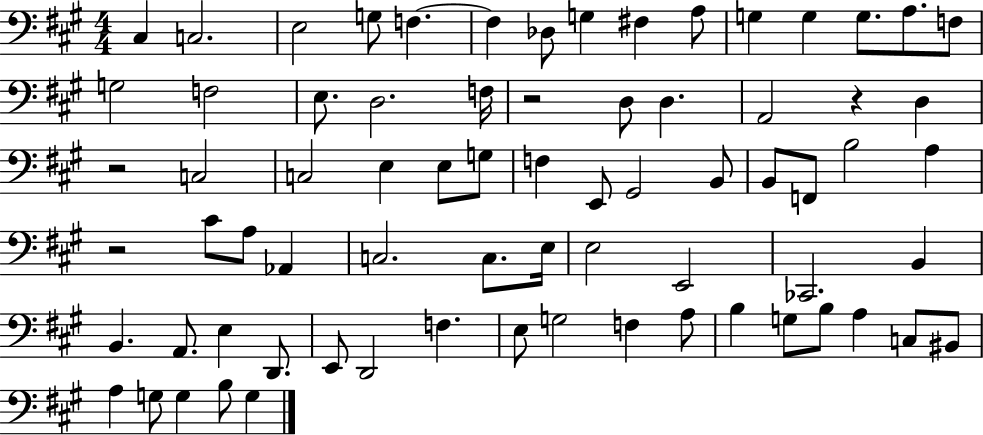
X:1
T:
M:4/4
L:1/8
K:A clef=bass
C,2 =C,6 | E,4 =G, =F,3- | =F,2 _D, =G,2 ^F,2 A, | =G,2 =G,2 =G,3/2 A,3/2 =F, |
=G,4 =F,4 | E,3/2 D,6 =F,/2 | z4 D, D,3 | A,,4 z2 D,2 |
z4 =C,4 | =C,4 E,2 E, =G, | =F,2 E,, G,,4 B,, | B,, =F,, B,4 A,2 |
z4 C A, _A,,2 | =C,6 =C,3/2 E,/2 | E,4 E,,4 | _C,,6 B,,2 |
B,,3 A,,3/2 E,2 D,,3/2 | E,, D,,4 =F,3 | E, =G,4 =F,2 A, | B,2 =G, B, A,2 =C, ^B,, |
A,2 =G, =G,2 B, =G,2 |]